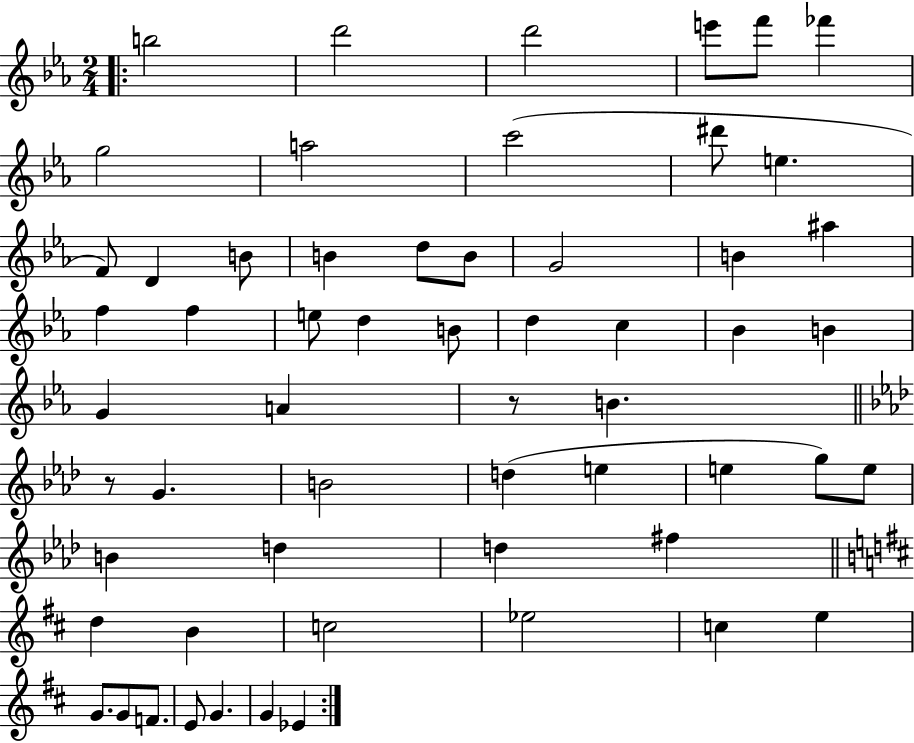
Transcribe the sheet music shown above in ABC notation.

X:1
T:
M:2/4
L:1/8
K:Eb
|: =b4 | d'4 | d'4 | =e' f' _f'2 |
g4 | =a4 | (c'4 | ^d' =e3 |
F) D2 =B | =B2 d =B | G4 | =B2 ^a2 |
f2 f2 | =e d2 =B | d2 c2 | B2 =B2 |
G2 =A2 | z =B3 ||
K:Ab
z G3 | =B4 | (=d2 =e2 | =e2 g) =e |
=B2 =d2 | =d2 ^f2 ||
K:Bm
d2 B2 | =c4 | _e4 | =c2 e2 |
G3/2 G =F3/2 | E G3 | G2 _E2 :|